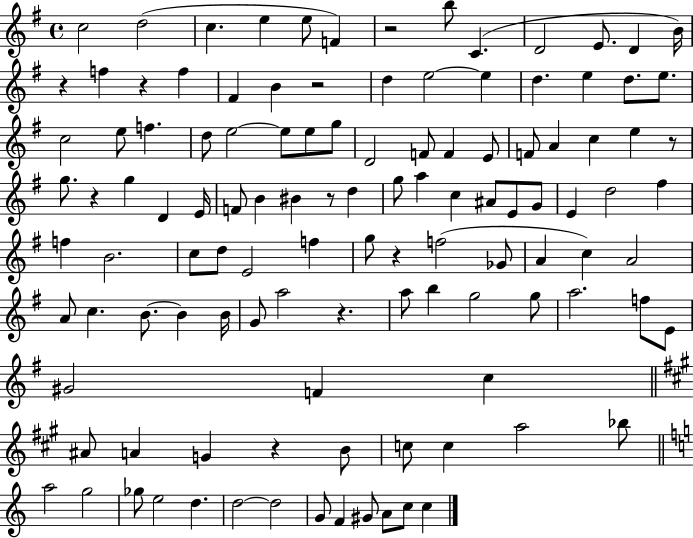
{
  \clef treble
  \time 4/4
  \defaultTimeSignature
  \key g \major
  c''2 d''2( | c''4. e''4 e''8 f'4) | r2 b''8 c'4.( | d'2 e'8. d'4 b'16) | \break r4 f''4 r4 f''4 | fis'4 b'4 r2 | d''4 e''2~ e''4 | d''4. e''4 d''8. e''8. | \break c''2 e''8 f''4. | d''8 e''2~ e''8 e''8 g''8 | d'2 f'8 f'4 e'8 | f'8 a'4 c''4 e''4 r8 | \break g''8. r4 g''4 d'4 e'16 | f'8 b'4 bis'4 r8 d''4 | g''8 a''4 c''4 ais'8 e'8 g'8 | e'4 d''2 fis''4 | \break f''4 b'2. | c''8 d''8 e'2 f''4 | g''8 r4 f''2( ges'8 | a'4 c''4) a'2 | \break a'8 c''4. b'8.~ b'4 b'16 | g'8 a''2 r4. | a''8 b''4 g''2 g''8 | a''2. f''8 e'8 | \break gis'2 f'4 c''4 | \bar "||" \break \key a \major ais'8 a'4 g'4 r4 b'8 | c''8 c''4 a''2 bes''8 | \bar "||" \break \key c \major a''2 g''2 | ges''8 e''2 d''4. | d''2~ d''2 | g'8 f'4 gis'8 a'8 c''8 c''4 | \break \bar "|."
}